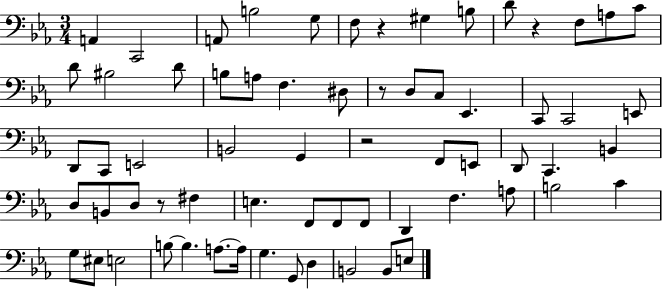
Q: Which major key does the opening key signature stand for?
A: Eb major